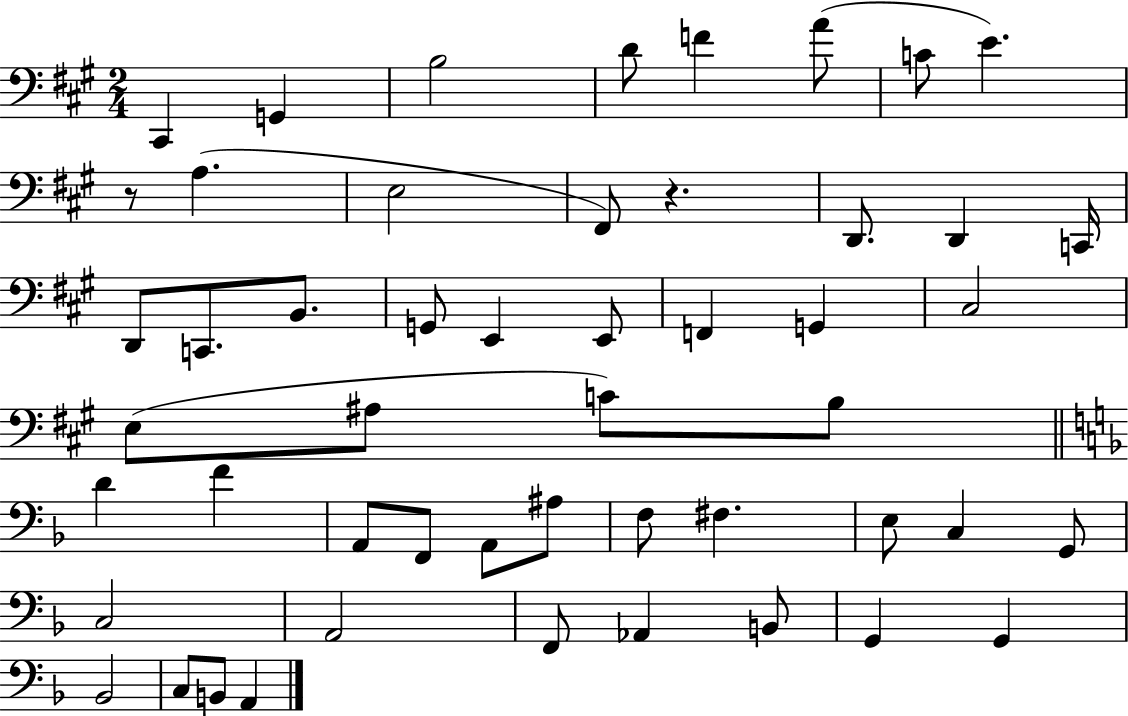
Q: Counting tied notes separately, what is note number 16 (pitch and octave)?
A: C2